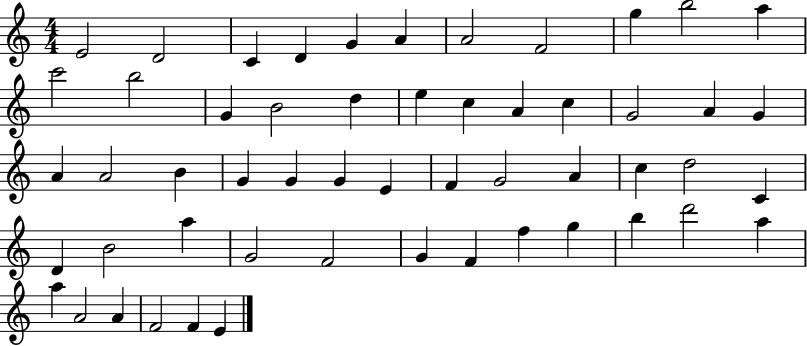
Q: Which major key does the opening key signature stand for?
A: C major